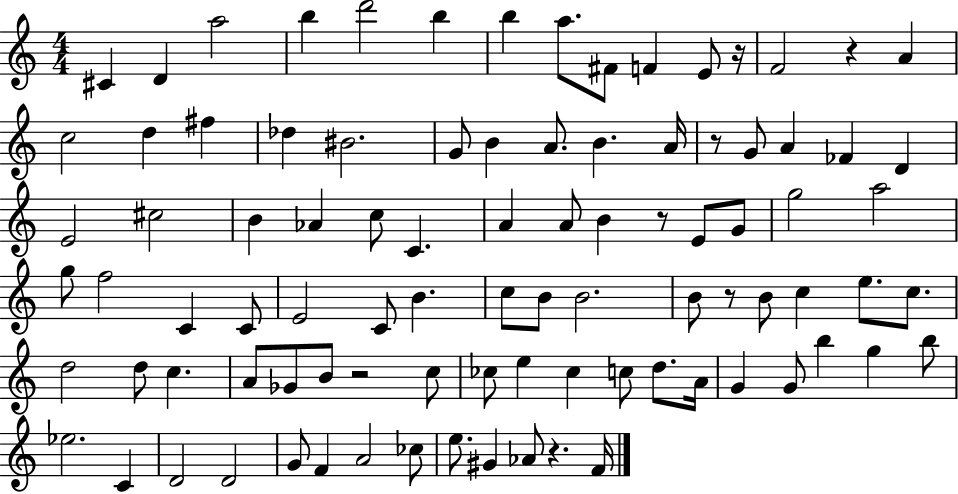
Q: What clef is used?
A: treble